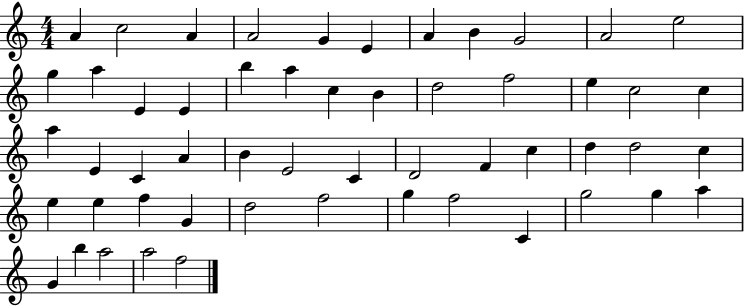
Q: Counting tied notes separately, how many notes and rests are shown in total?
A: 54